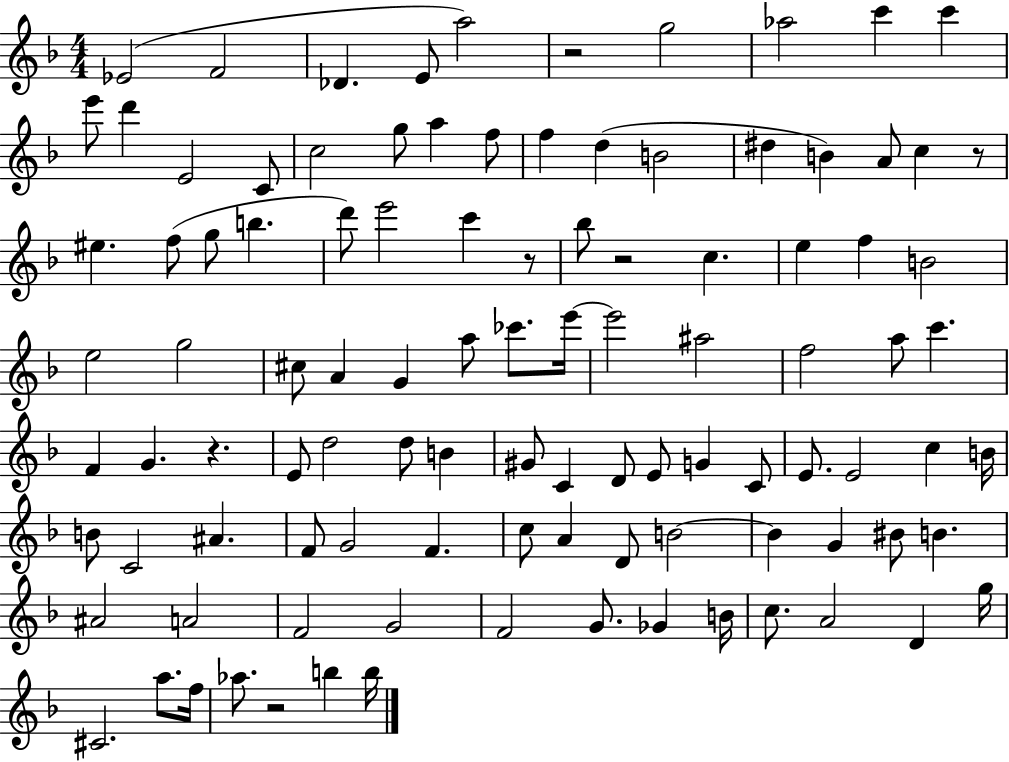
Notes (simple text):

Eb4/h F4/h Db4/q. E4/e A5/h R/h G5/h Ab5/h C6/q C6/q E6/e D6/q E4/h C4/e C5/h G5/e A5/q F5/e F5/q D5/q B4/h D#5/q B4/q A4/e C5/q R/e E#5/q. F5/e G5/e B5/q. D6/e E6/h C6/q R/e Bb5/e R/h C5/q. E5/q F5/q B4/h E5/h G5/h C#5/e A4/q G4/q A5/e Cb6/e. E6/s E6/h A#5/h F5/h A5/e C6/q. F4/q G4/q. R/q. E4/e D5/h D5/e B4/q G#4/e C4/q D4/e E4/e G4/q C4/e E4/e. E4/h C5/q B4/s B4/e C4/h A#4/q. F4/e G4/h F4/q. C5/e A4/q D4/e B4/h B4/q G4/q B#4/e B4/q. A#4/h A4/h F4/h G4/h F4/h G4/e. Gb4/q B4/s C5/e. A4/h D4/q G5/s C#4/h. A5/e. F5/s Ab5/e. R/h B5/q B5/s